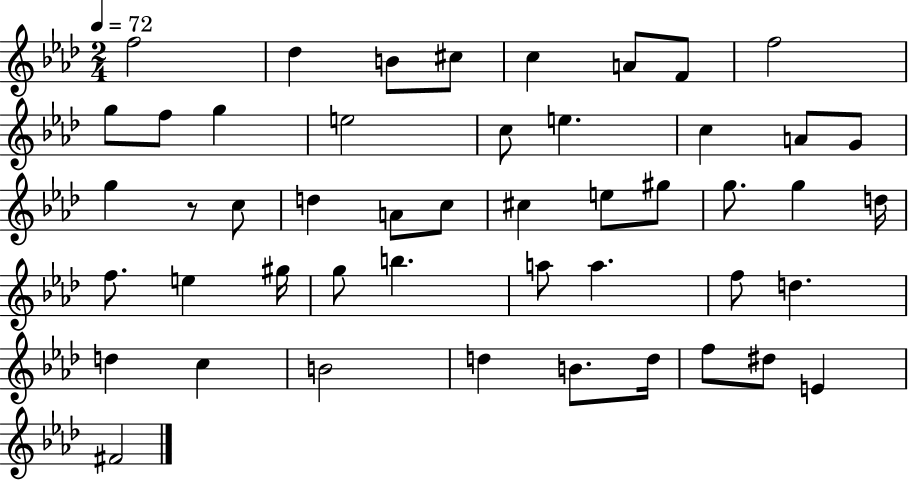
F5/h Db5/q B4/e C#5/e C5/q A4/e F4/e F5/h G5/e F5/e G5/q E5/h C5/e E5/q. C5/q A4/e G4/e G5/q R/e C5/e D5/q A4/e C5/e C#5/q E5/e G#5/e G5/e. G5/q D5/s F5/e. E5/q G#5/s G5/e B5/q. A5/e A5/q. F5/e D5/q. D5/q C5/q B4/h D5/q B4/e. D5/s F5/e D#5/e E4/q F#4/h